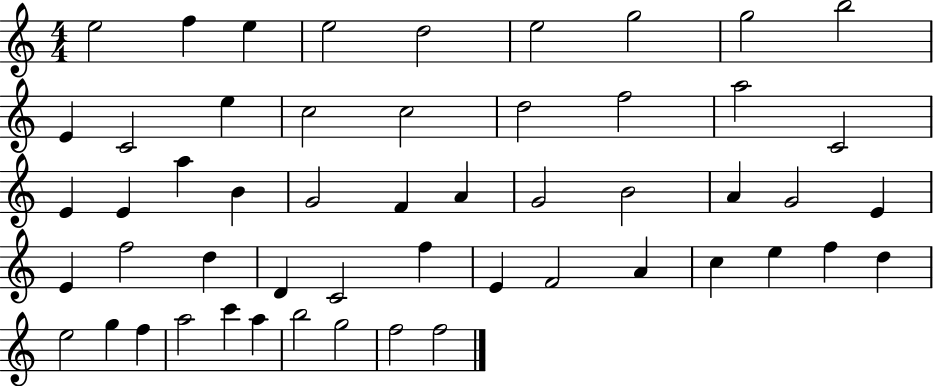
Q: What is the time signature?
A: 4/4